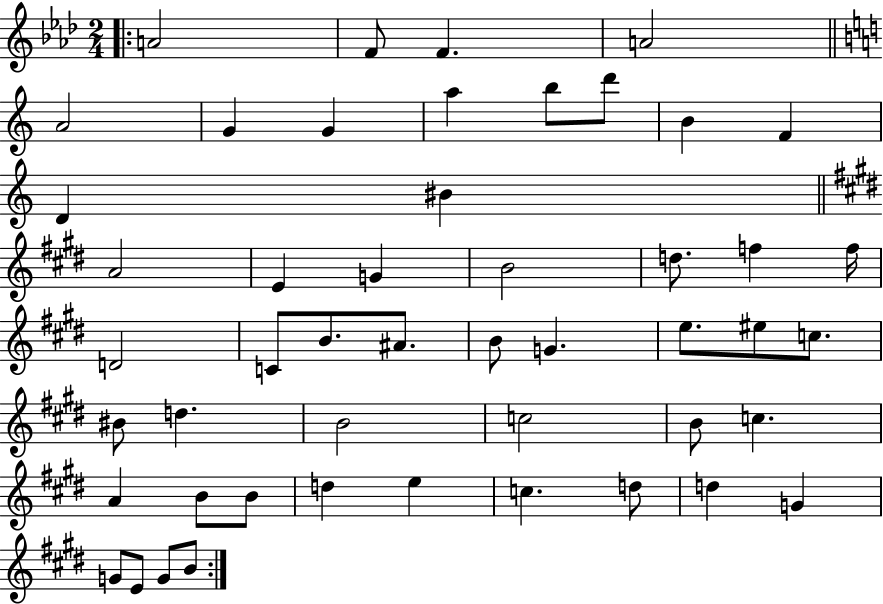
{
  \clef treble
  \numericTimeSignature
  \time 2/4
  \key aes \major
  \repeat volta 2 { \bar ".|:" a'2 | f'8 f'4. | a'2 | \bar "||" \break \key c \major a'2 | g'4 g'4 | a''4 b''8 d'''8 | b'4 f'4 | \break d'4 bis'4 | \bar "||" \break \key e \major a'2 | e'4 g'4 | b'2 | d''8. f''4 f''16 | \break d'2 | c'8 b'8. ais'8. | b'8 g'4. | e''8. eis''8 c''8. | \break bis'8 d''4. | b'2 | c''2 | b'8 c''4. | \break a'4 b'8 b'8 | d''4 e''4 | c''4. d''8 | d''4 g'4 | \break g'8 e'8 g'8 b'8 | }
}